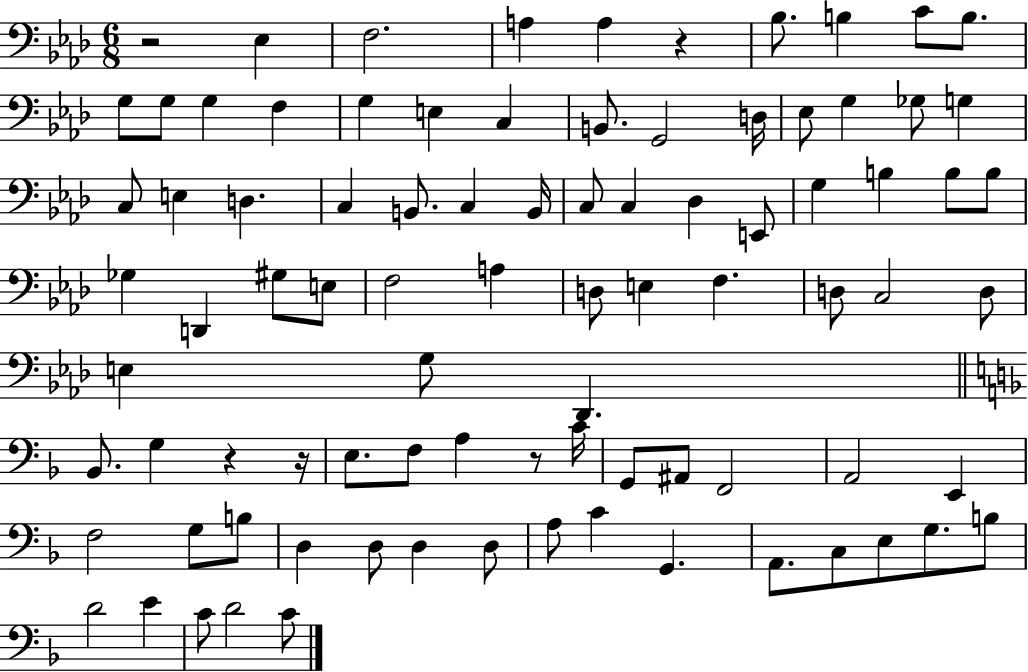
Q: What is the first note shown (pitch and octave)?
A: Eb3